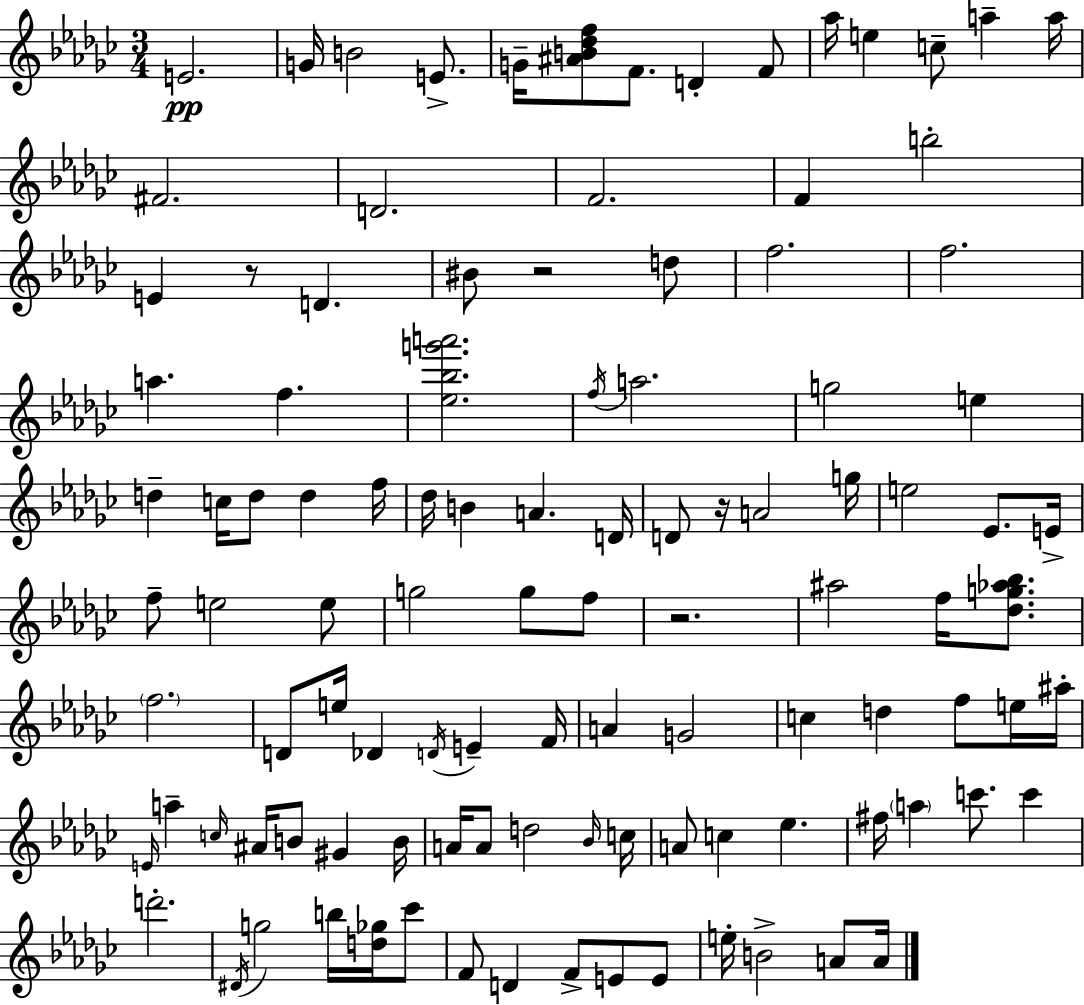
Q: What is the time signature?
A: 3/4